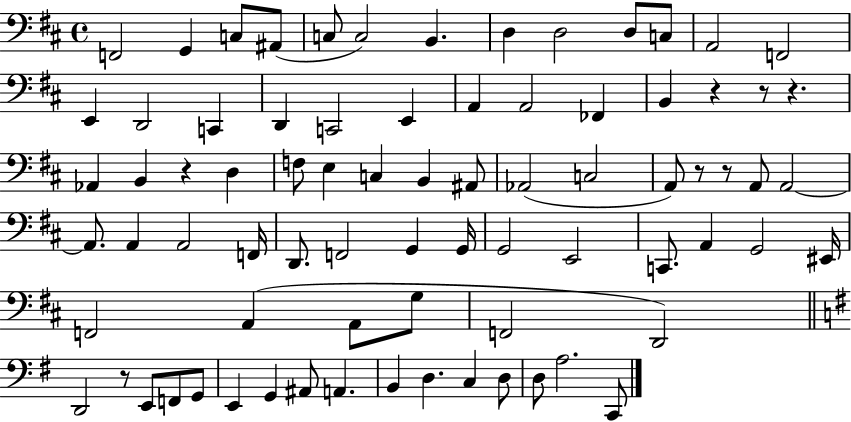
F2/h G2/q C3/e A#2/e C3/e C3/h B2/q. D3/q D3/h D3/e C3/e A2/h F2/h E2/q D2/h C2/q D2/q C2/h E2/q A2/q A2/h Fb2/q B2/q R/q R/e R/q. Ab2/q B2/q R/q D3/q F3/e E3/q C3/q B2/q A#2/e Ab2/h C3/h A2/e R/e R/e A2/e A2/h A2/e. A2/q A2/h F2/s D2/e. F2/h G2/q G2/s G2/h E2/h C2/e. A2/q G2/h E#2/s F2/h A2/q A2/e G3/e F2/h D2/h D2/h R/e E2/e F2/e G2/e E2/q G2/q A#2/e A2/q. B2/q D3/q. C3/q D3/e D3/e A3/h. C2/e